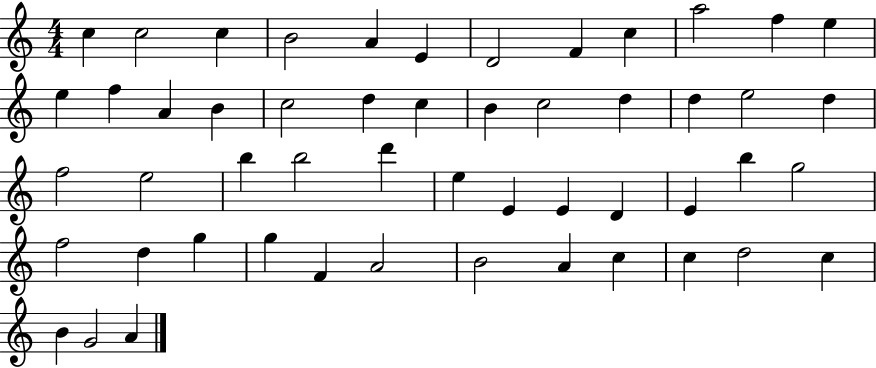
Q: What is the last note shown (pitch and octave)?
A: A4